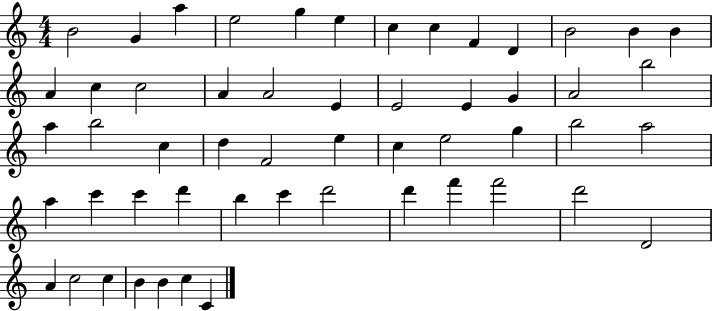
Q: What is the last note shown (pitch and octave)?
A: C4